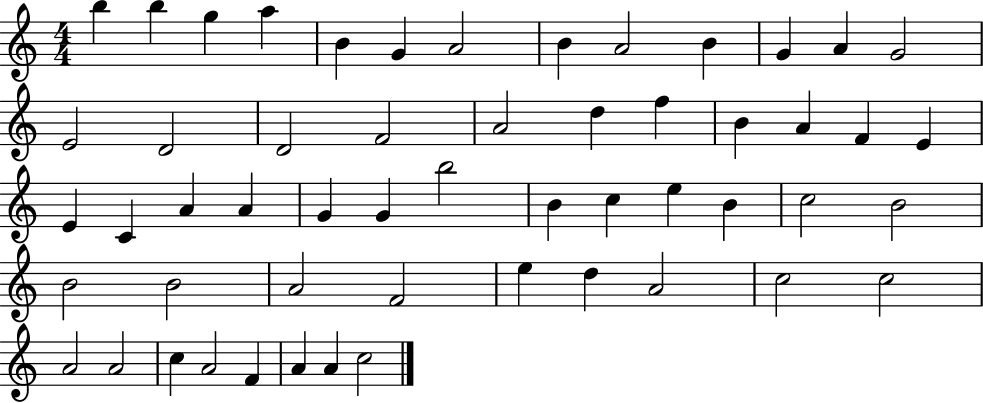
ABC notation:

X:1
T:
M:4/4
L:1/8
K:C
b2 b2 g2 a2 | B2 G2 A4 | B2 A4 B2 | G2 A2 G4 |
E4 D4 | D4 F4 | A4 d2 f2 | B2 A2 F2 E2 |
E2 C2 A2 A2 | G2 G2 b4 | B2 c2 e2 B2 | c4 B4 |
B4 B4 | A4 F4 | e2 d2 A4 | c4 c4 |
A4 A4 | c2 A4 F2 | A2 A2 c4 |]